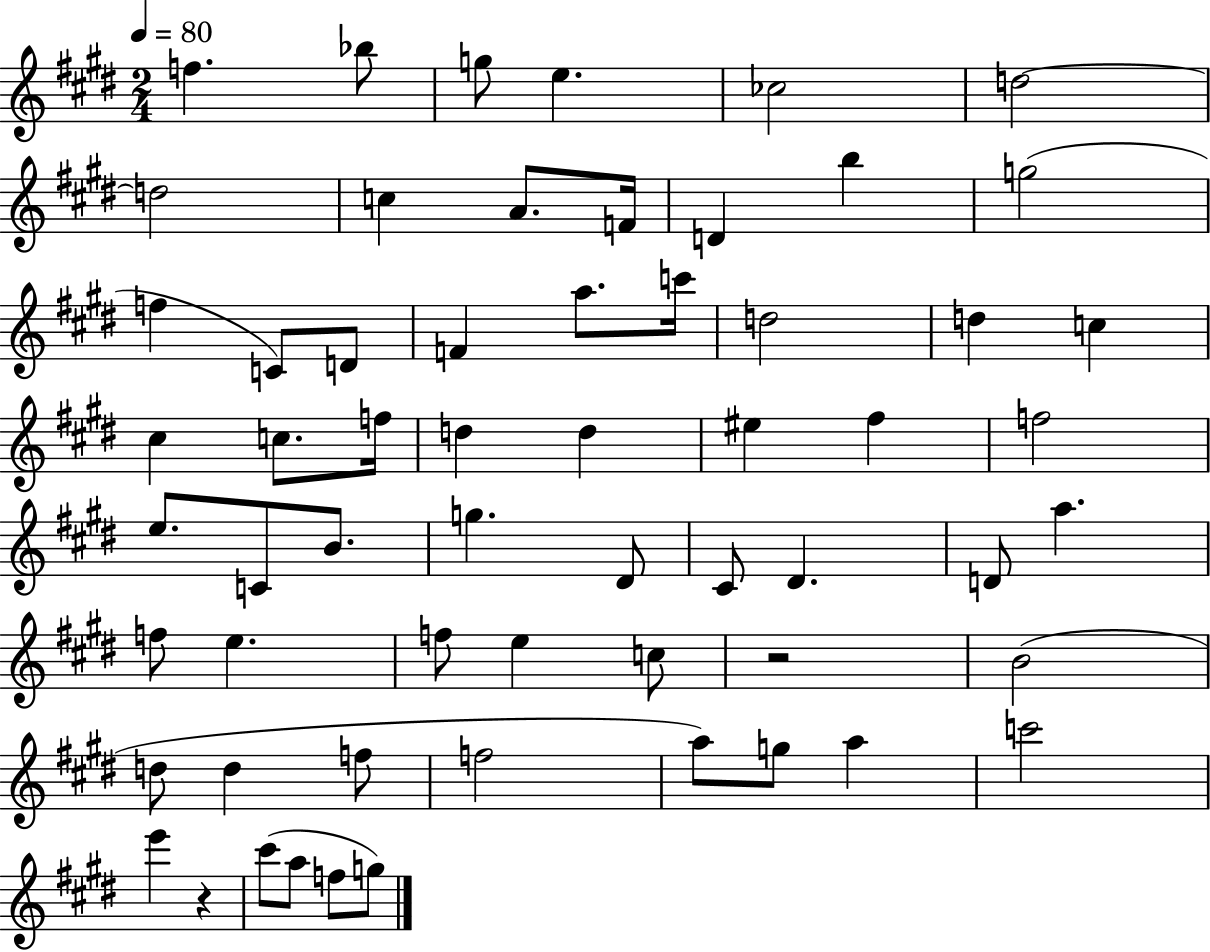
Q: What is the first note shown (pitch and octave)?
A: F5